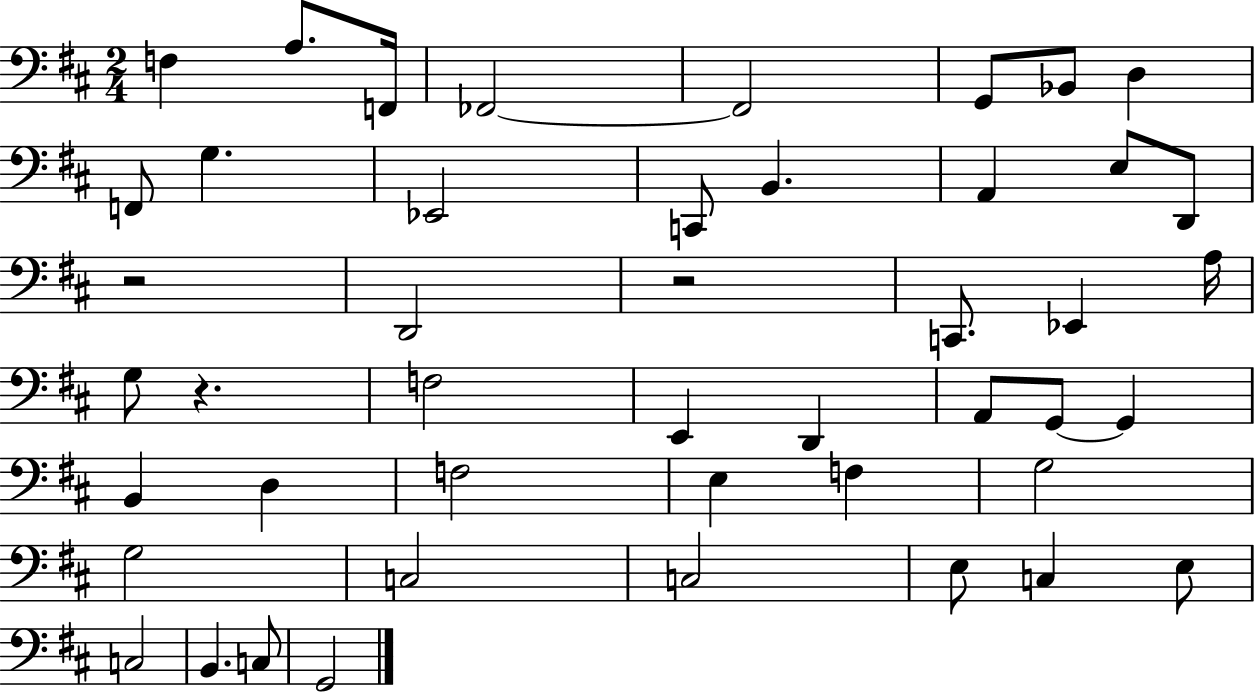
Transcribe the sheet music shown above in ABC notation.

X:1
T:
M:2/4
L:1/8
K:D clef=bass
=F,2 A,3/2 =F,,/2 | _F,,4- | _F,,4 | G,, _B,, D,2 |
=F,, G,3 | _E,,4 | =C,, B,,3 | A,,2 E, D,, |
z4 | D,,4 | z4 | =C,,3/2 _E,,2 A,/2 |
G, z3 | =F,4 | E,,2 D,,2 | A,, G,,- G,,2 |
B,,2 D,2 | =F,4 | E,2 =F,2 | G,4 |
G,4 | =C,4 | =C,4 | E, =C,2 E, |
=C,4 | B,,3 =C, | G,,4 |]